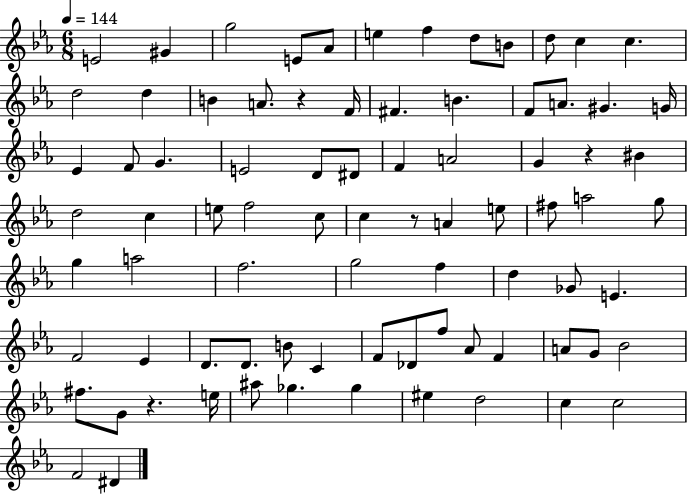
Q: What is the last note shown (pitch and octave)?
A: D#4